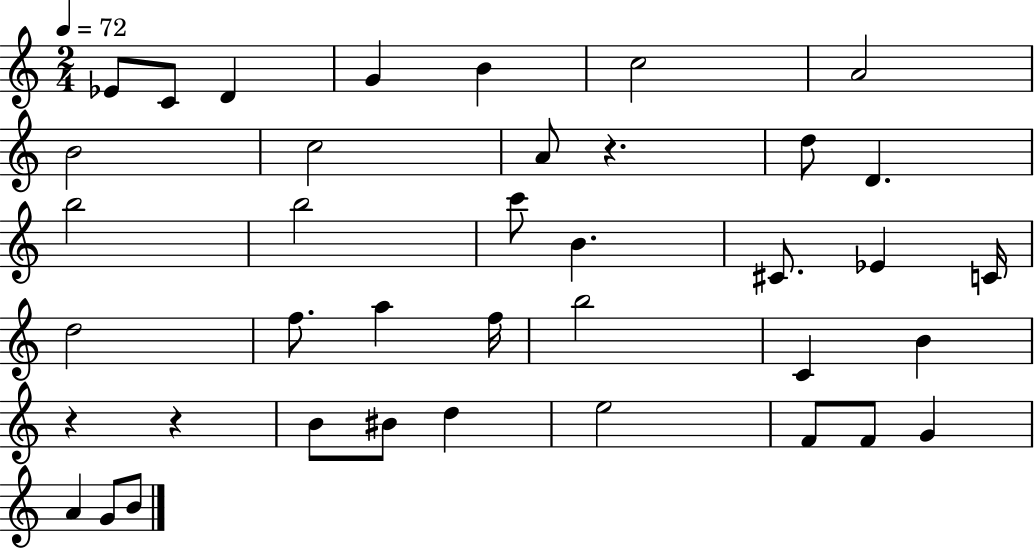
Eb4/e C4/e D4/q G4/q B4/q C5/h A4/h B4/h C5/h A4/e R/q. D5/e D4/q. B5/h B5/h C6/e B4/q. C#4/e. Eb4/q C4/s D5/h F5/e. A5/q F5/s B5/h C4/q B4/q R/q R/q B4/e B#4/e D5/q E5/h F4/e F4/e G4/q A4/q G4/e B4/e